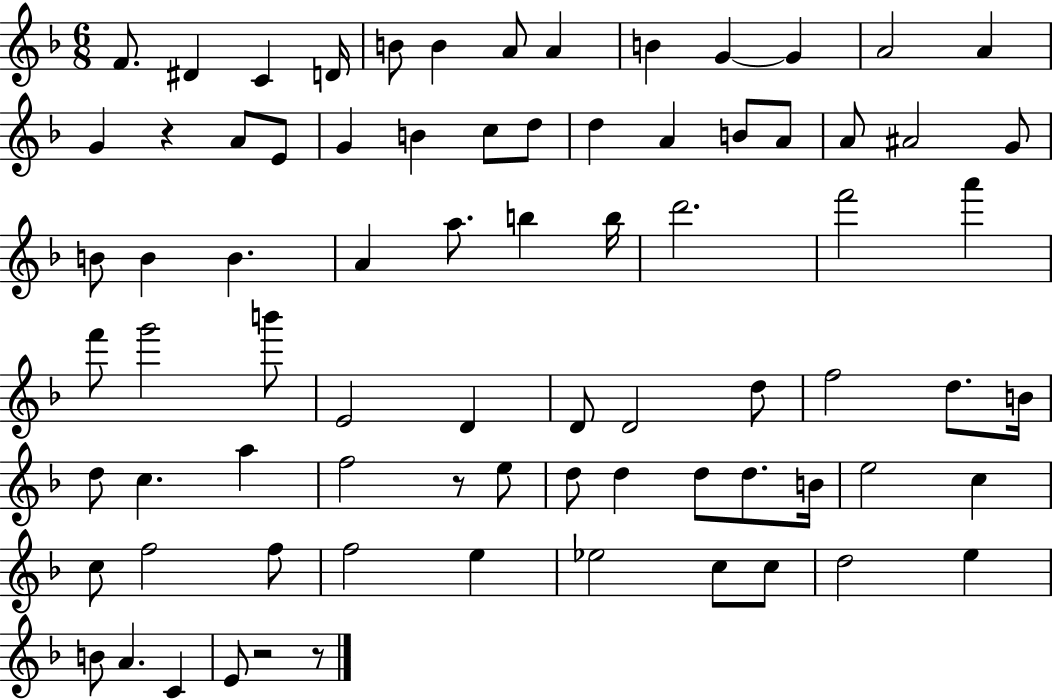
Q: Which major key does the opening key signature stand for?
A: F major